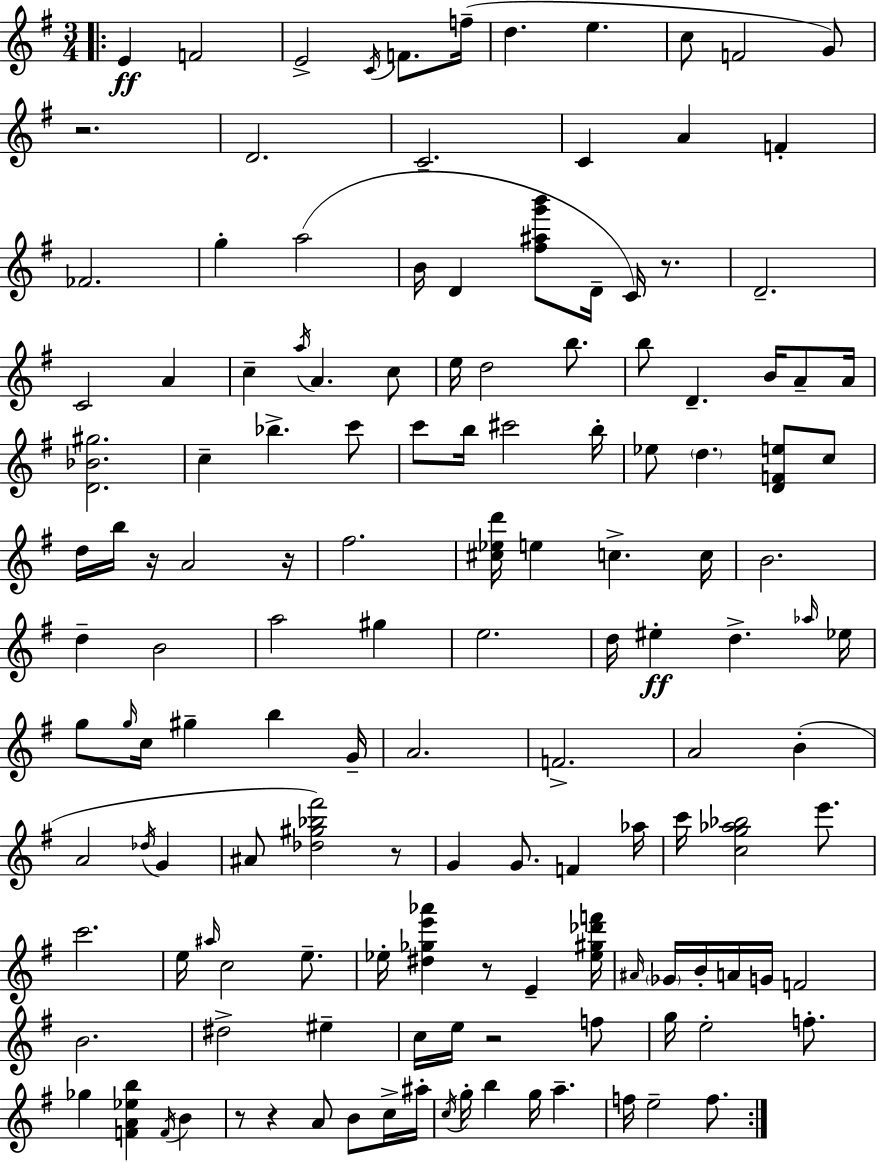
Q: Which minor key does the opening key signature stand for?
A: E minor